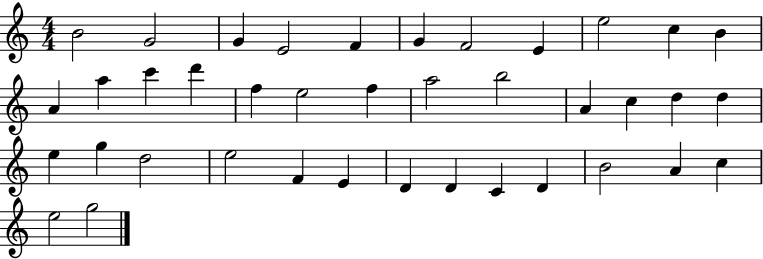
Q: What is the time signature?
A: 4/4